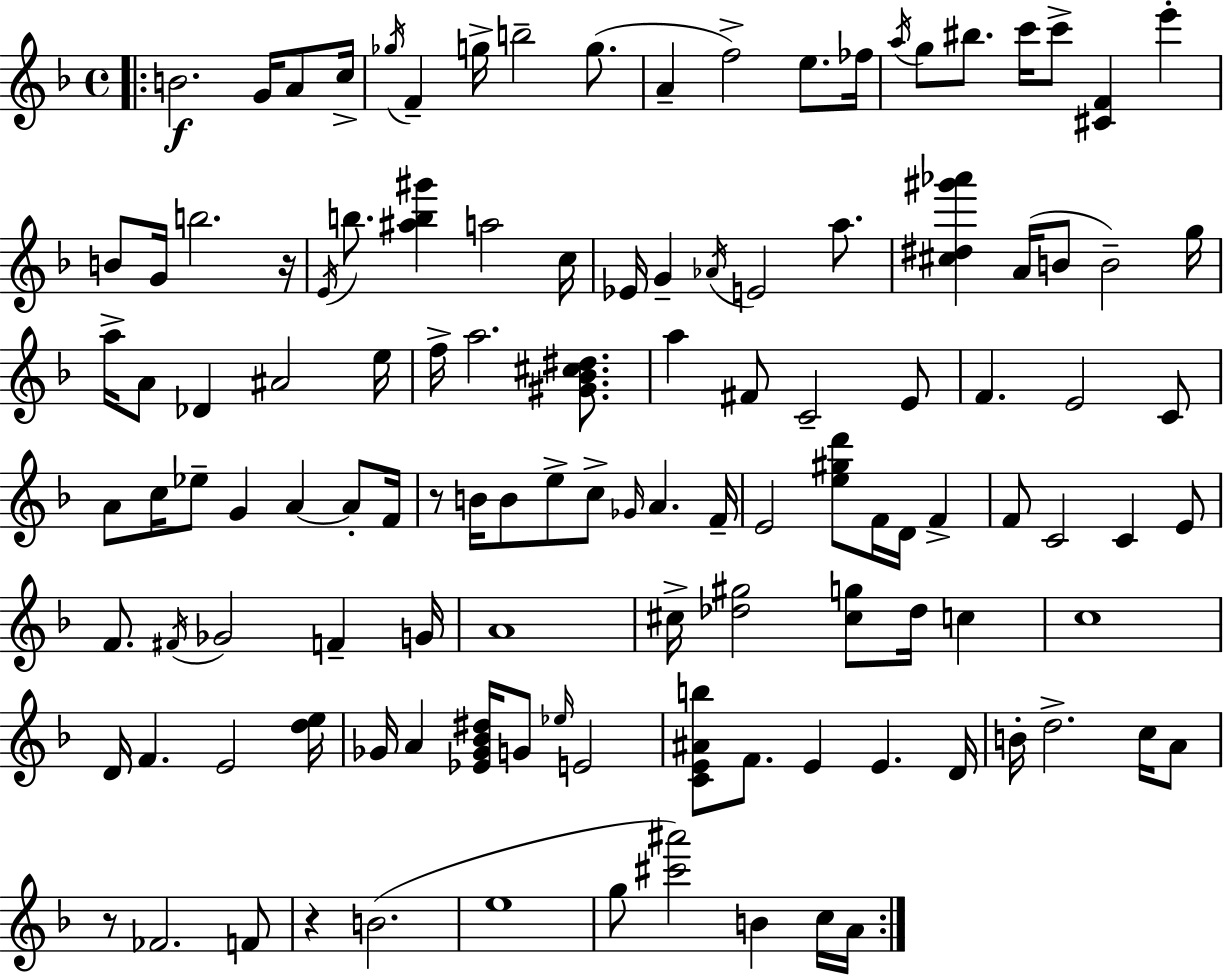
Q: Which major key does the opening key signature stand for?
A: F major